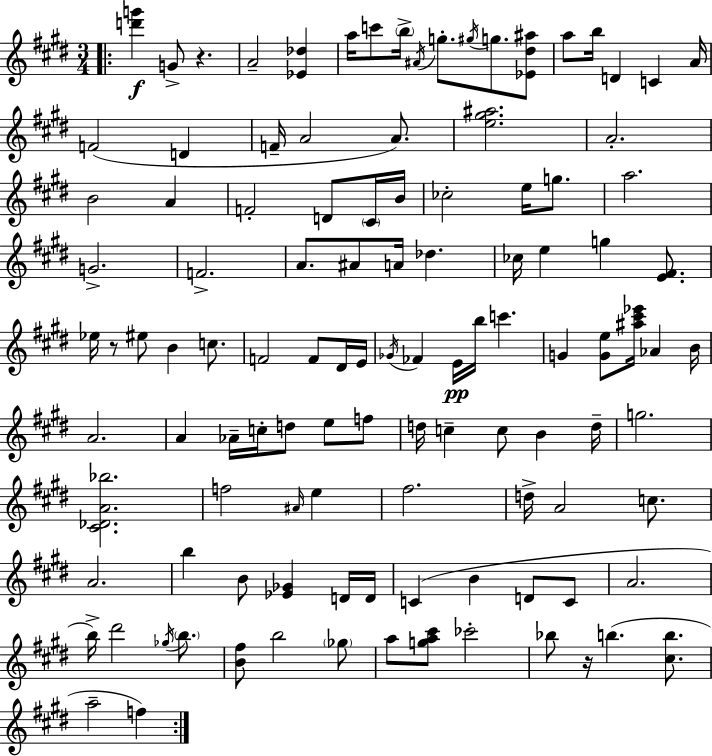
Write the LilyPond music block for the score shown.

{
  \clef treble
  \numericTimeSignature
  \time 3/4
  \key e \major
  \repeat volta 2 { \bar ".|:" <d''' g'''>4\f g'8-> r4. | a'2-- <ees' des''>4 | a''16 c'''8 \parenthesize b''16-> \acciaccatura { ais'16 } g''8.-. \acciaccatura { gis''16 } g''8. <ees' dis'' ais''>8 | a''8 b''16 d'4 c'4 a'16 | \break f'2( d'4 | f'16-- a'2 a'8.) | <e'' gis'' ais''>2. | a'2.-. | \break b'2 a'4 | f'2-. d'8 \parenthesize cis'16 b'16 | ces''2-. e''16 g''8. | a''2. | \break g'2.-> | f'2.-> | a'8. ais'8 a'16 des''4. | ces''16 e''4 g''4 <e' fis'>8. | \break ees''16 r8 eis''8 b'4 c''8. | f'2 f'8 dis'16 e'16 | \acciaccatura { ges'16 } fes'4 e'16\pp b''16 c'''4. | g'4 <g' e''>8 <ais'' cis''' ees'''>16 aes'4 b'16 | \break a'2. | a'4 aes'16-- c''16-. d''8 e''8 f''8 | d''16 c''4-- c''8 b'4 d''16-- | g''2. | \break <cis' des' a' bes''>2. | f''2 \grace { ais'16 } e''4 | fis''2. | d''16-> a'2 c''8. | \break a'2. | b''4 b'8 <ees' ges'>4 d'16 d'16 | c'4( b'4 d'8 c'8 | a'2. | \break b''16->) dis'''2 \acciaccatura { ges''16 } \parenthesize b''8. | <b' fis''>8 b''2 \parenthesize ges''8 | a''8 <g'' a'' cis'''>8 ces'''2-. | bes''8 r16 b''4.( <cis'' b''>8. | \break a''2-- f''4) | }
}